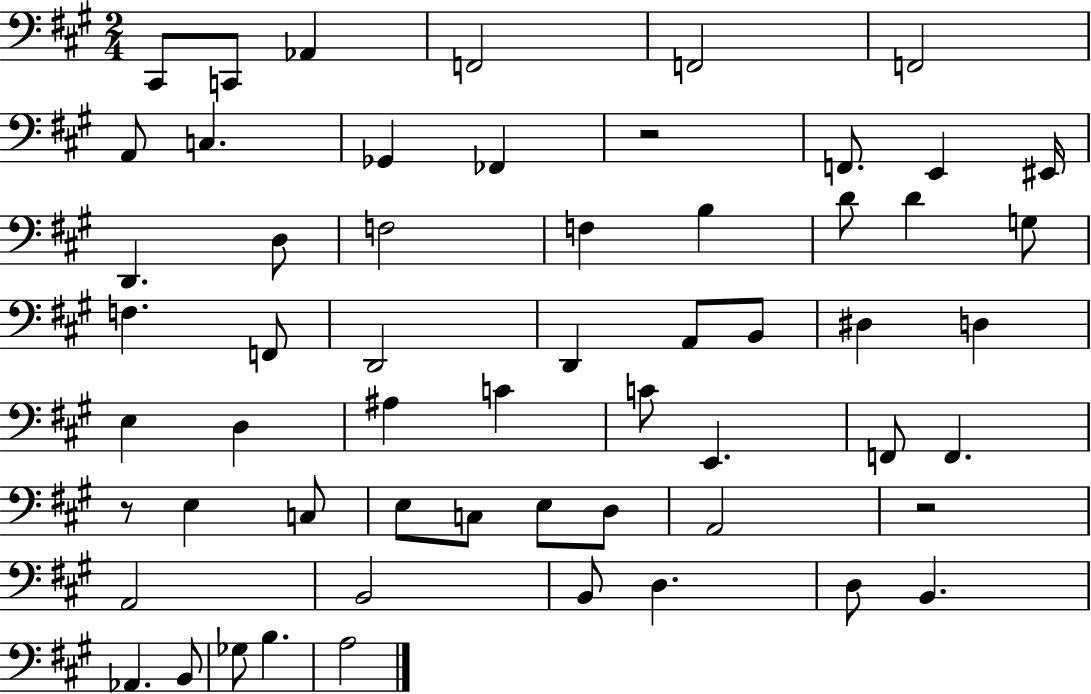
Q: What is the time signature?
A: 2/4